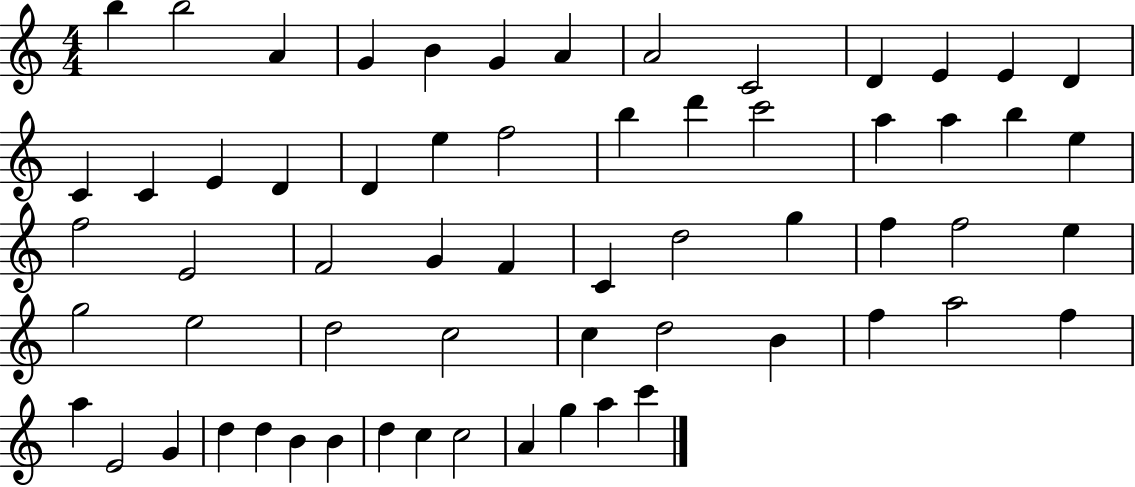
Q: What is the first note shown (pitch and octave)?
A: B5